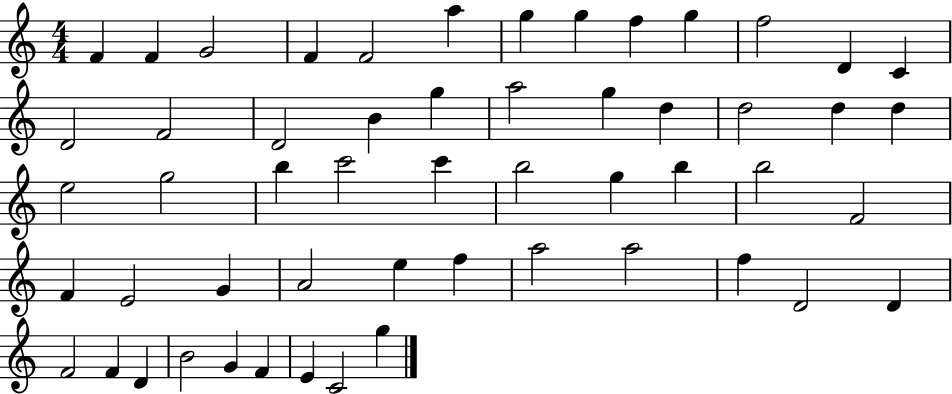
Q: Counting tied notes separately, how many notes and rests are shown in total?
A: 54